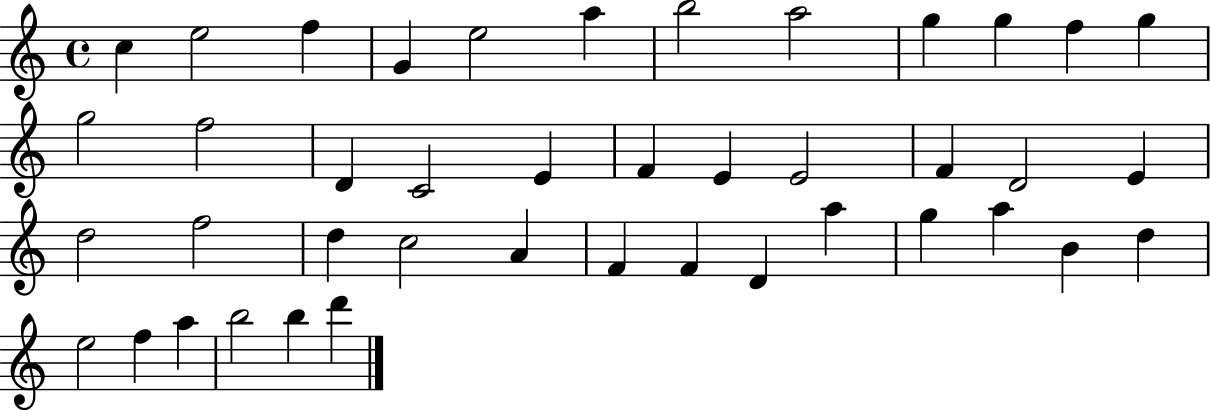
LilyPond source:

{
  \clef treble
  \time 4/4
  \defaultTimeSignature
  \key c \major
  c''4 e''2 f''4 | g'4 e''2 a''4 | b''2 a''2 | g''4 g''4 f''4 g''4 | \break g''2 f''2 | d'4 c'2 e'4 | f'4 e'4 e'2 | f'4 d'2 e'4 | \break d''2 f''2 | d''4 c''2 a'4 | f'4 f'4 d'4 a''4 | g''4 a''4 b'4 d''4 | \break e''2 f''4 a''4 | b''2 b''4 d'''4 | \bar "|."
}